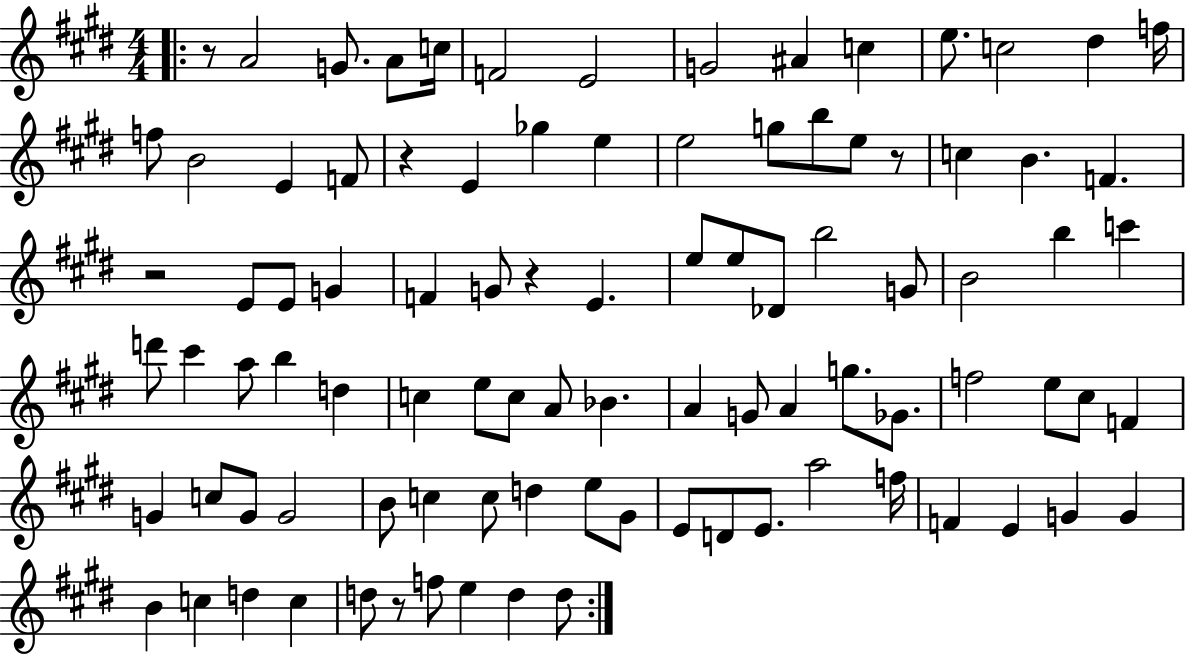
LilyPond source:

{
  \clef treble
  \numericTimeSignature
  \time 4/4
  \key e \major
  \repeat volta 2 { \bar ".|:" r8 a'2 g'8. a'8 c''16 | f'2 e'2 | g'2 ais'4 c''4 | e''8. c''2 dis''4 f''16 | \break f''8 b'2 e'4 f'8 | r4 e'4 ges''4 e''4 | e''2 g''8 b''8 e''8 r8 | c''4 b'4. f'4. | \break r2 e'8 e'8 g'4 | f'4 g'8 r4 e'4. | e''8 e''8 des'8 b''2 g'8 | b'2 b''4 c'''4 | \break d'''8 cis'''4 a''8 b''4 d''4 | c''4 e''8 c''8 a'8 bes'4. | a'4 g'8 a'4 g''8. ges'8. | f''2 e''8 cis''8 f'4 | \break g'4 c''8 g'8 g'2 | b'8 c''4 c''8 d''4 e''8 gis'8 | e'8 d'8 e'8. a''2 f''16 | f'4 e'4 g'4 g'4 | \break b'4 c''4 d''4 c''4 | d''8 r8 f''8 e''4 d''4 d''8 | }
}